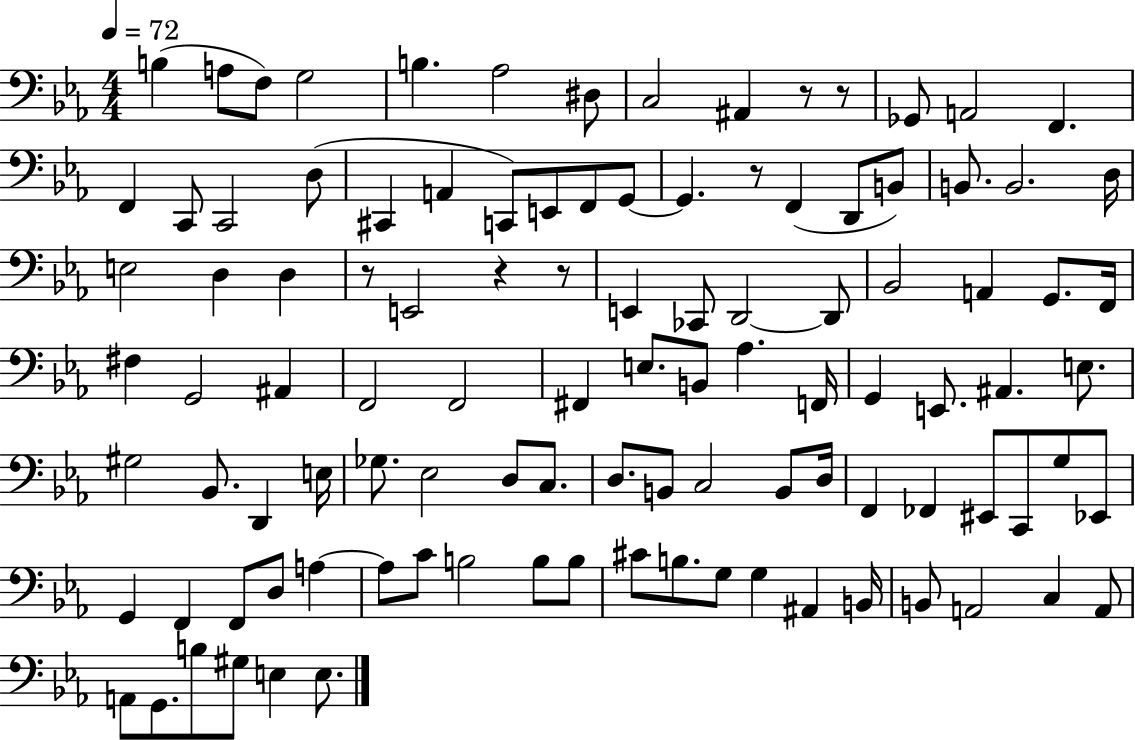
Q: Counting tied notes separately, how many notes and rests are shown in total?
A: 106